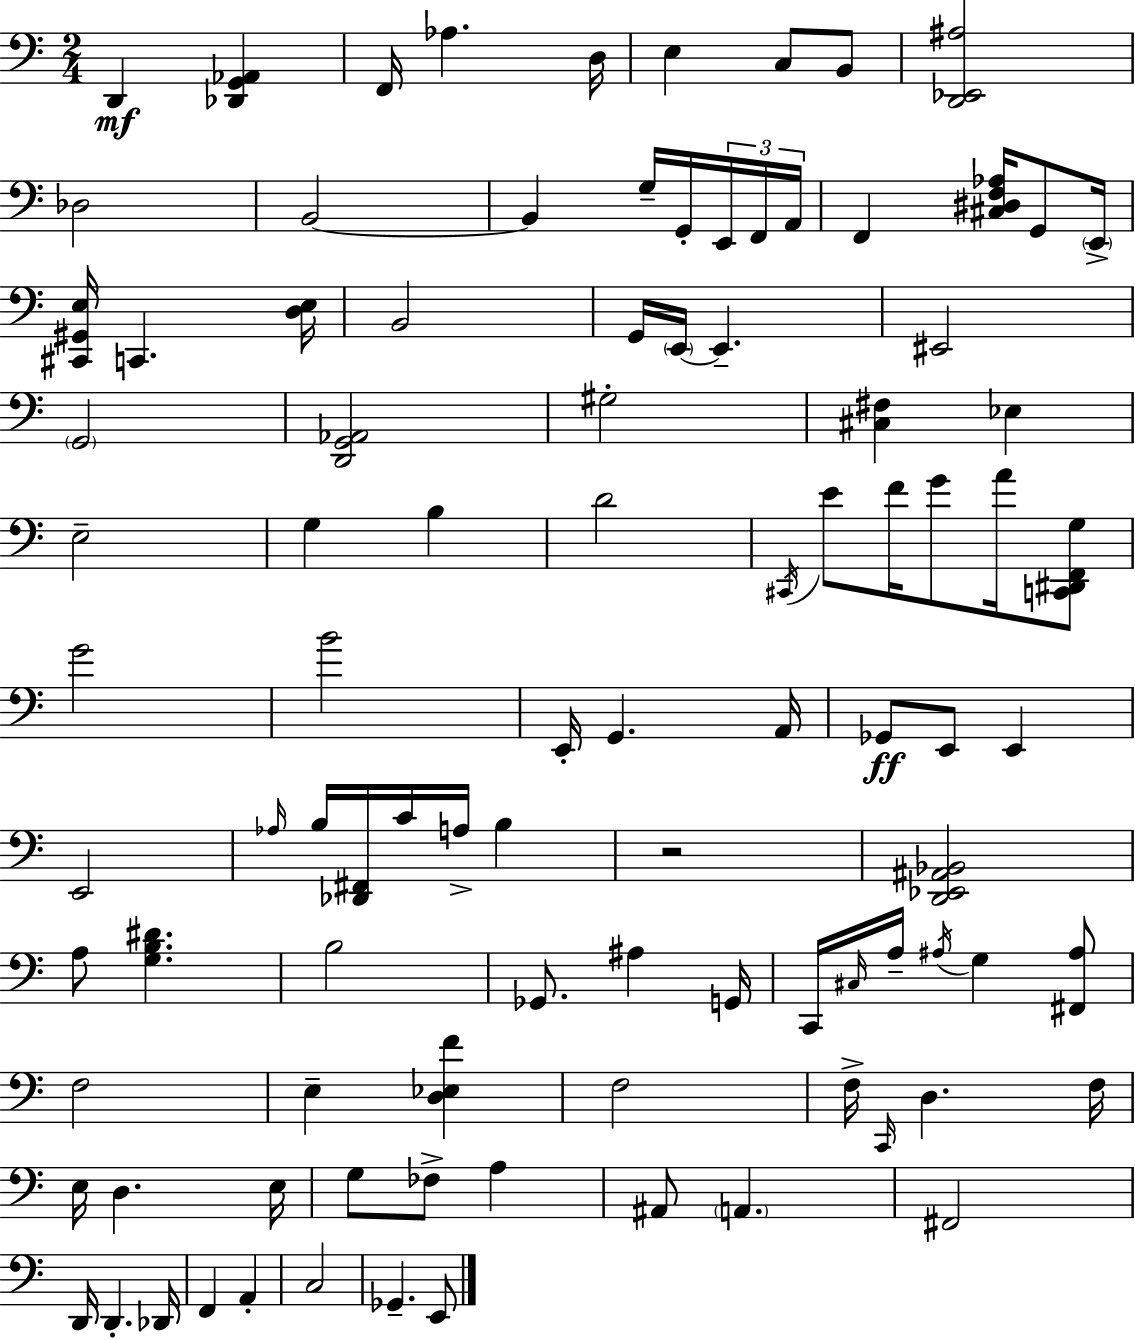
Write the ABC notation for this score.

X:1
T:
M:2/4
L:1/8
K:Am clef=bass
!mf!D,,2 [_D,,G,,_A,,]2 | F,,/2 _A,3 D,/2 | E,2 C, B,, | [D,,_E,,^A,]4 |
_D,4 | B,,4- | B,,2 !tenuto!G,/2 .G,,/2 (3E,,/2 F,,/2 A,,/2 | F,,2 [^C,^D,F,_A,]/2 G,, !accent!E,,/2 |
[^C,,^G,,E,]/2 =C,,3 [D,E,]/2 | B,,4 | G,,/2 E,,/2- !tenuto!E,,3 | ^E,,4 |
G,,4 | [D,,G,,_A,,]4 | .^G,4 | [^C,^F,]2 _E,2 |
!tenuto!E,4 | G,2 B,2 | D4 | {/^C,,/2} E F/2 G A/2 [=C,,^D,,F,,G,] |
G4 | B4 | .E,,/2 G,,3 A,,/2 | !ff!_G,, E,, E,,2 |
E,,4 | {_A,/2} B,/2 [_D,,^F,,]/2 C/2 !accent!=A,/2 B,2 | z4 | [D,,_E,,^A,,_B,,]4 |
A, [G,B,^D]3 | B,4 | _G,,3/2 ^A,2 =G,,/2 | C,,/2 {^C,/2} !tenuto!A,/2 {/^A,/2} G,2 [^F,,^A,] |
F,4 | !tenuto!E,2 [D,_E,F]2 | F,4 | !accent!F,/2 {C,,/2} D,3 F,/2 |
E,/2 D,3 E,/2 | G, !accent!_F, A,2 | ^A,, =A,,3 | ^F,,4 |
D,,/2 .D,,3 _D,,/2 | F,,2 .A,,2 | C,4 | !tenuto!_G,,3 E,, |]